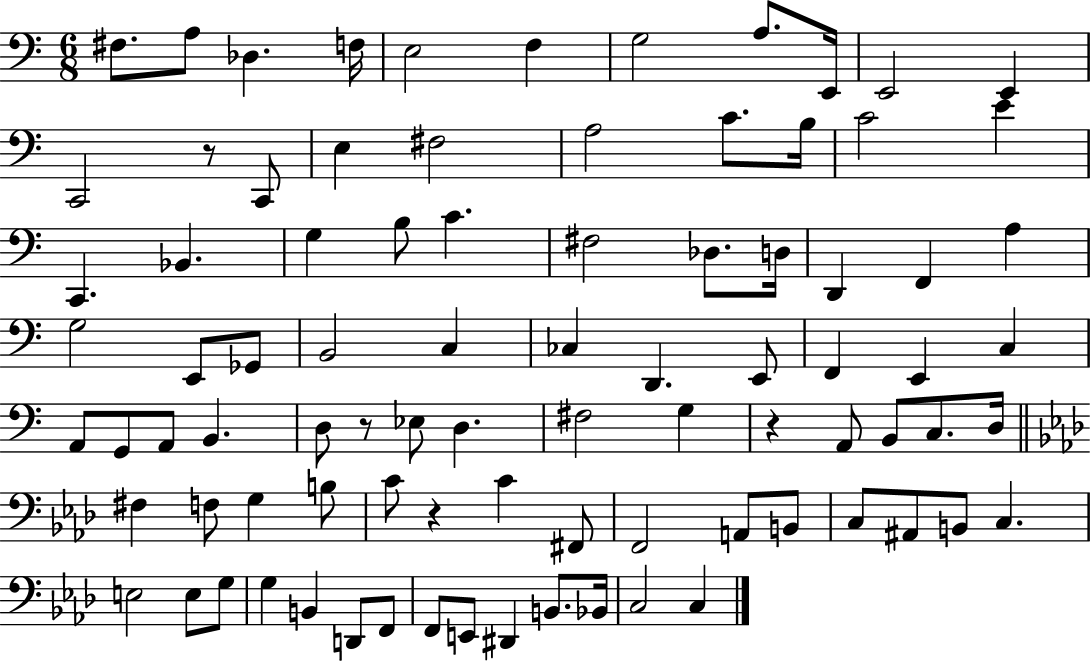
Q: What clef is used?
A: bass